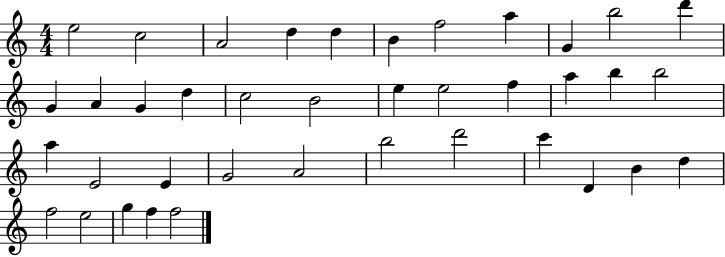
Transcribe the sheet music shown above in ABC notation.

X:1
T:
M:4/4
L:1/8
K:C
e4 c4 | A4 d2 d2 | B2 f4 a2 | G2 b4 d'2 |
G2 A2 G2 d2 | c4 B4 | e2 e4 f2 | a2 b2 b4 |
a2 E4 E2 | G4 A4 | b4 d'4 | c'2 D2 B2 d2 |
f4 e4 | g2 f2 f4 |]